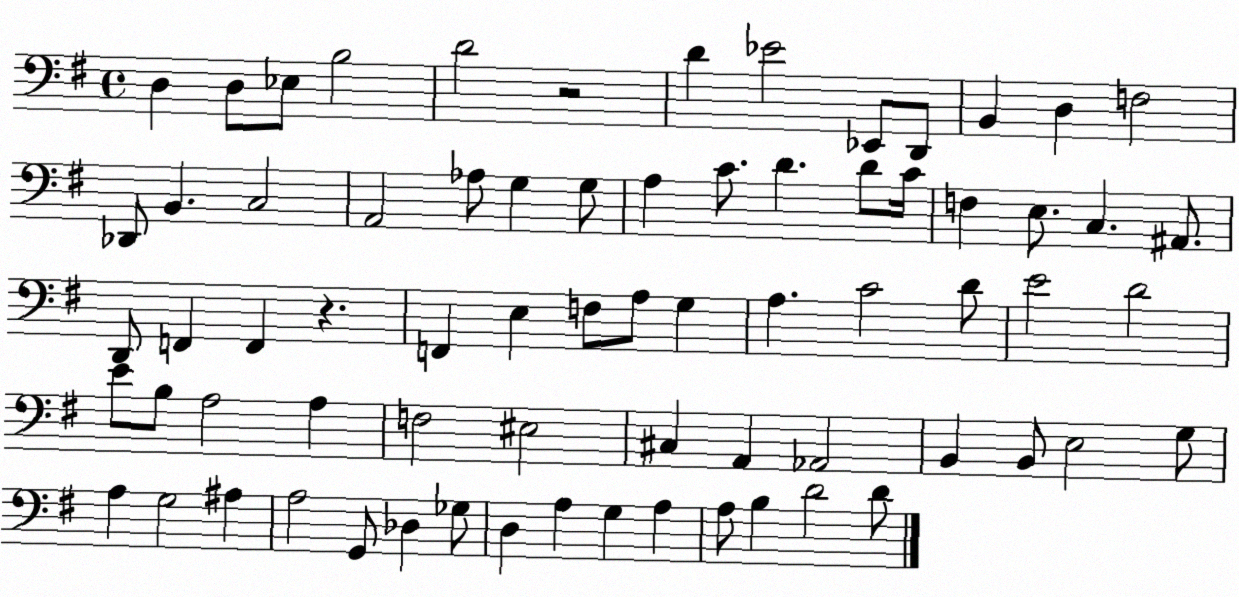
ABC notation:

X:1
T:
M:C
L:1/8
K:G clef=bass
D,2 D, _E, B,4 | D4 z4 | D2 _E4 _E,, D,, | B,,2 D,2 =F,4 |
_D,, B,,3 C,4 | A,,4 _A, G,2 G, | A,2 C3/2 D3 D C/2 | =F,2 E,3/2 C,3 ^A,,3/2 |
D,, =F,,2 =F,,2 z3 | =F,,2 E,2 =F, A, G,2 | A,3 C4 D | E4 D4 |
E B, A,4 A,2 | =F,4 ^E,4 | ^C,2 A,,2 _A,,4 | B,,2 B,, E,4 G, |
A,2 G,4 ^A,2 | A,4 G,, _D,2 _G, | D,2 A,2 G,2 A,2 | A, B,2 D4 D |]